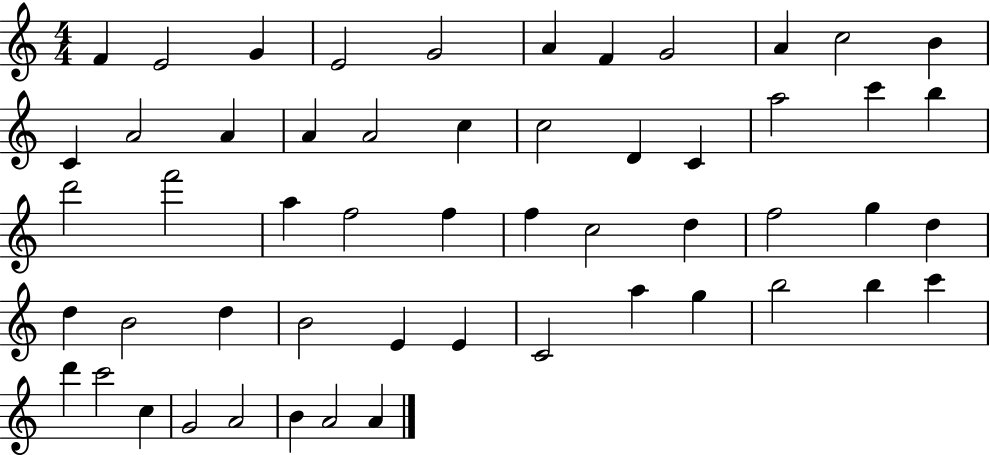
{
  \clef treble
  \numericTimeSignature
  \time 4/4
  \key c \major
  f'4 e'2 g'4 | e'2 g'2 | a'4 f'4 g'2 | a'4 c''2 b'4 | \break c'4 a'2 a'4 | a'4 a'2 c''4 | c''2 d'4 c'4 | a''2 c'''4 b''4 | \break d'''2 f'''2 | a''4 f''2 f''4 | f''4 c''2 d''4 | f''2 g''4 d''4 | \break d''4 b'2 d''4 | b'2 e'4 e'4 | c'2 a''4 g''4 | b''2 b''4 c'''4 | \break d'''4 c'''2 c''4 | g'2 a'2 | b'4 a'2 a'4 | \bar "|."
}